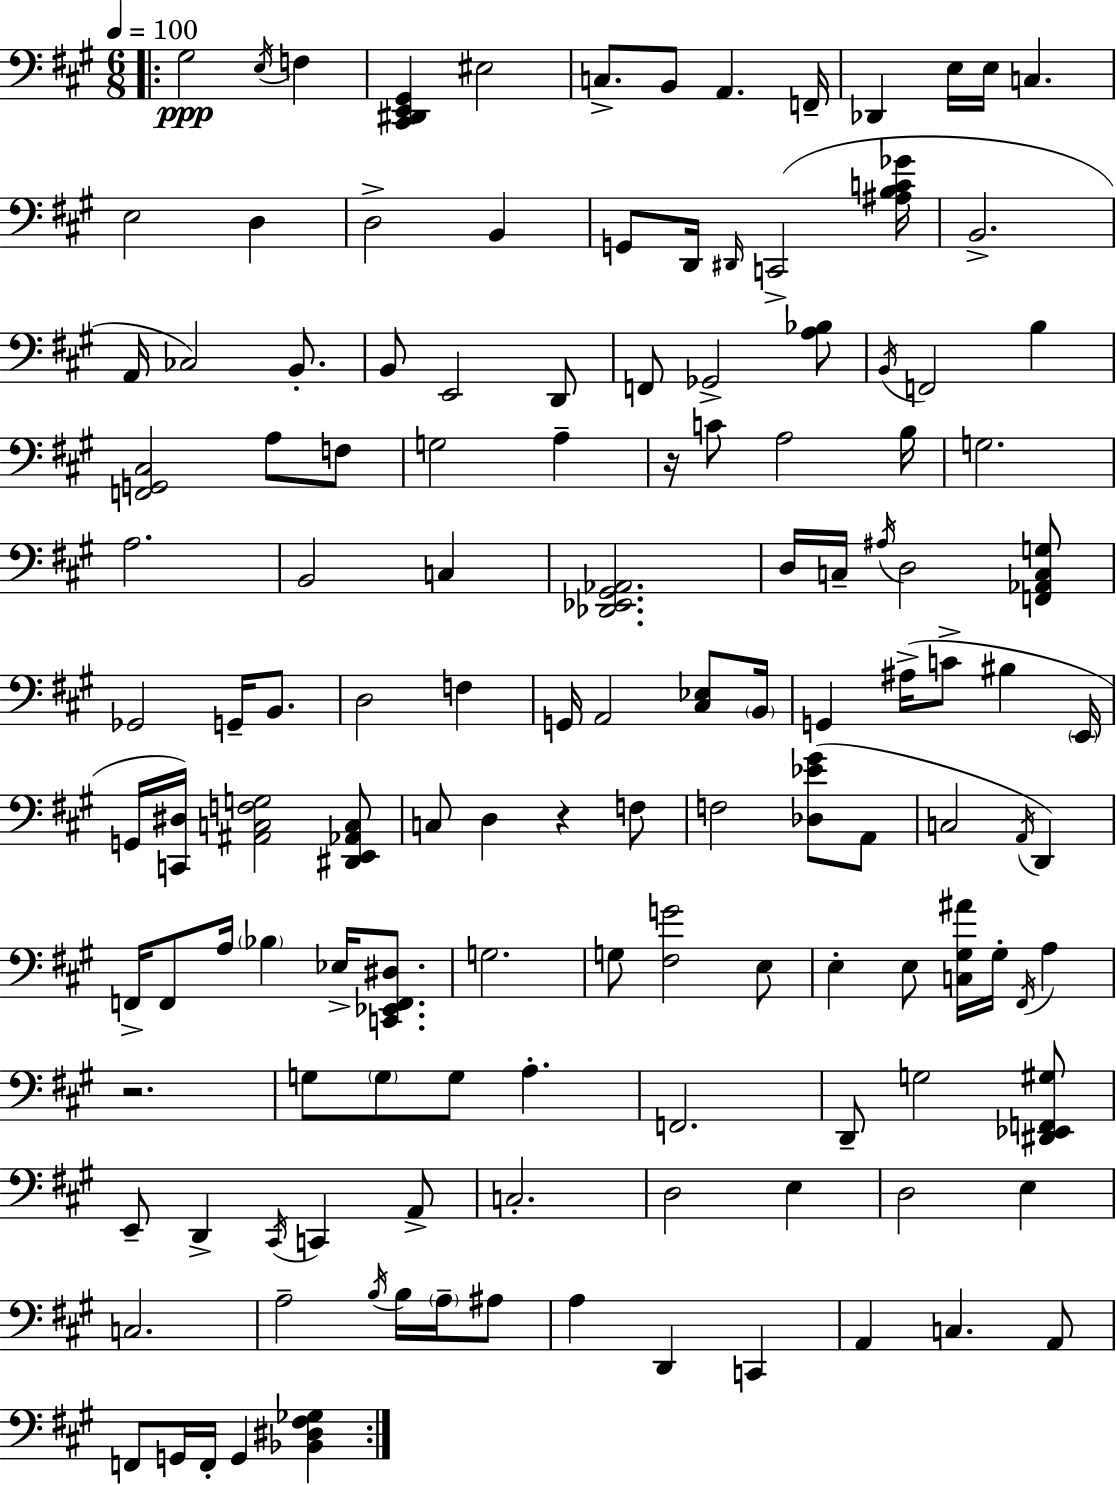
{
  \clef bass
  \numericTimeSignature
  \time 6/8
  \key a \major
  \tempo 4 = 100
  \repeat volta 2 { \bar ".|:" gis2\ppp \acciaccatura { e16 } f4 | <cis, dis, e, gis,>4 eis2 | c8.-> b,8 a,4. f,16-- | des,4 e16 e16 c4. | \break e2 d4 | d2-> b,4 | g,8 d,16 \grace { dis,16 } c,2->( <ais b c' ges'>16 | b,2.-> | \break a,16 ces2) b,8.-. | b,8 e,2 d,8 | f,8 ges,2-> <a bes>8 | \acciaccatura { b,16 } f,2 b4 | \break <f, g, cis>2 a8 f8 | g2 a4-- | r16 c'8 a2 b16 | g2. | \break a2. | b,2 c4 | <des, ees, gis, aes,>2. | d16 c16-- \acciaccatura { ais16 } d2 <f, aes, c g>8 | \break ges,2 g,16-- b,8. | d2 f4 | g,16 a,2 <cis ees>8 \parenthesize b,16 | g,4 ais16->( c'8-> bis4 \parenthesize e,16 | \break g,16 <c, dis>16) <ais, c f g>2 <dis, e, aes, c>8 | c8 d4 r4 f8 | f2 <des ees' gis'>8( a,8 | c2 \acciaccatura { a,16 } d,4) | \break f,16-> f,8 a16 \parenthesize bes4 ees16-> <c, ees, f, dis>8. | g2. | g8 <fis g'>2 e8 | e4-. e8 <c gis ais'>16 gis16-. \acciaccatura { fis,16 } a4 | \break r2. | g8 \parenthesize g8 g8 a4.-. | f,2. | d,8-- g2 <dis, ees, f, gis>8 | \break e,8-- d,4-> \acciaccatura { cis,16 } c,4 a,8-> | c2.-. | d2 e4 | d2 e4 | \break c2. | a2-- \acciaccatura { b16 } b16 \parenthesize a16-- ais8 | a4 d,4 c,4 | a,4 c4. a,8 | \break f,8 g,16 f,16-. g,4 <bes, dis fis ges>4 | }
}